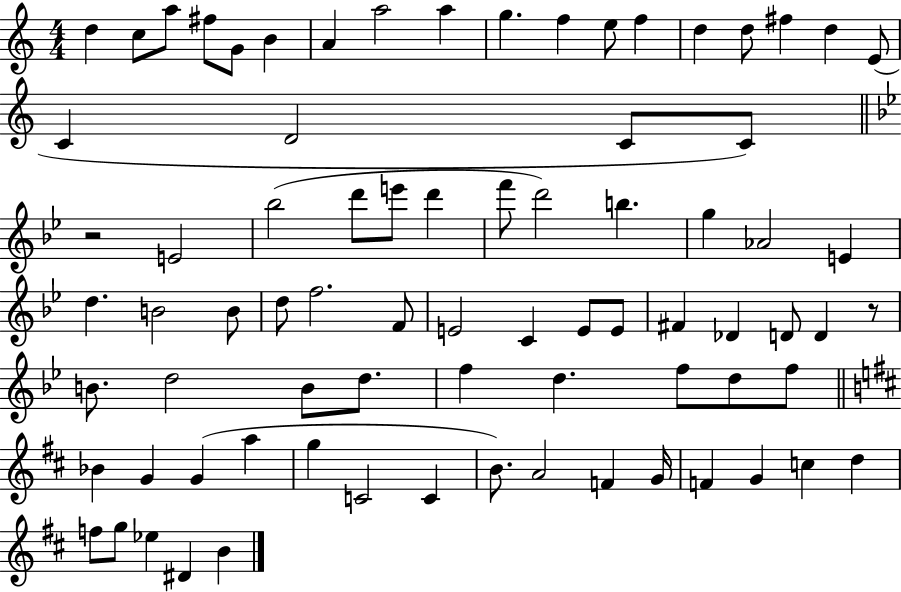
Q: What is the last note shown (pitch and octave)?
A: B4